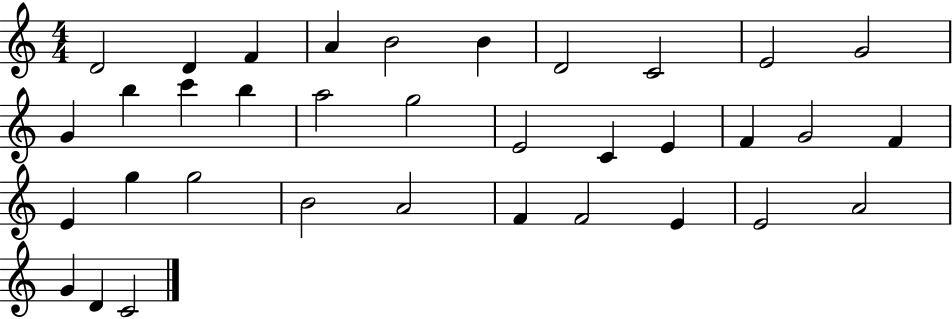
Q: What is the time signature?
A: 4/4